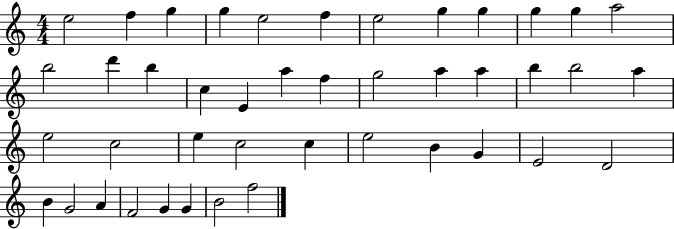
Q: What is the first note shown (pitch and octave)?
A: E5